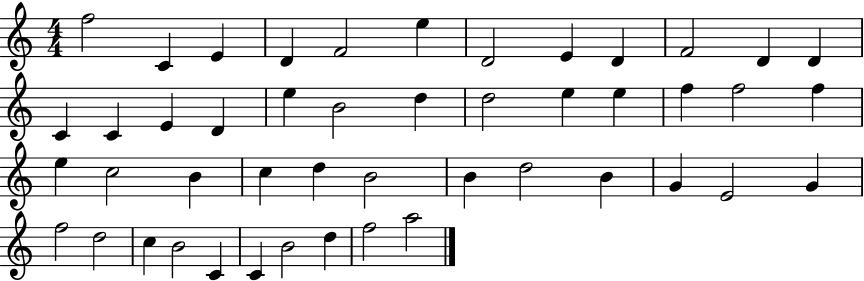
{
  \clef treble
  \numericTimeSignature
  \time 4/4
  \key c \major
  f''2 c'4 e'4 | d'4 f'2 e''4 | d'2 e'4 d'4 | f'2 d'4 d'4 | \break c'4 c'4 e'4 d'4 | e''4 b'2 d''4 | d''2 e''4 e''4 | f''4 f''2 f''4 | \break e''4 c''2 b'4 | c''4 d''4 b'2 | b'4 d''2 b'4 | g'4 e'2 g'4 | \break f''2 d''2 | c''4 b'2 c'4 | c'4 b'2 d''4 | f''2 a''2 | \break \bar "|."
}